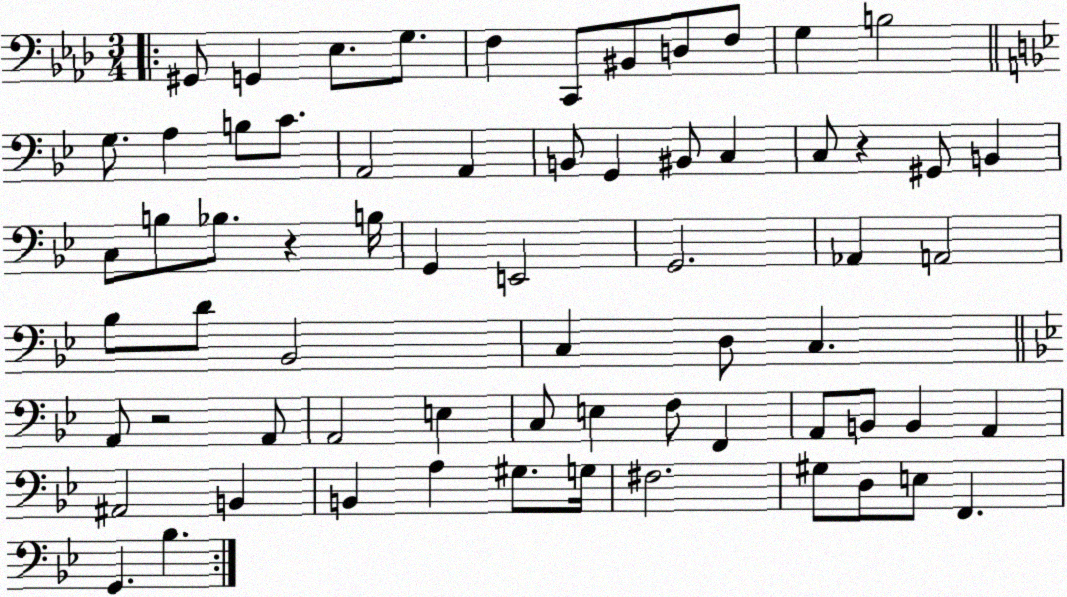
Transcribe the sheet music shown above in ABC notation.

X:1
T:
M:3/4
L:1/8
K:Ab clef=bass
|: ^G,, =G,,2 E,3/2 =G,3/2 | F,2 C,, ^B,, =D, F, | G,2 =B,4 ||
K:Bb clef=bass
G,3/2 A,2 =B, C3/2 | A,,4 A,,2 | =B,, G,,2 ^B,, C,2 | C, z2 ^G,, =B,,2 |
C, =B, _B,3/2 z2 =B,/2 | G,,2 =E,,4 | G,,6 | _A,,2 =A,,4 |
B, D B,,4 | C,2 D, C,3 ||
K:Bb clef=bass
A,, z4 A,, | A,,4 =E,2 | C, =E,2 F, F,,2 | A,, =B,, =B,,2 A,,2 |
^A,,4 =B,,2 | =B,,2 A,2 ^G,3/2 =G,/2 | ^F,6 | ^G, D, =E, F,,3 |
G,,3 B,3 :|